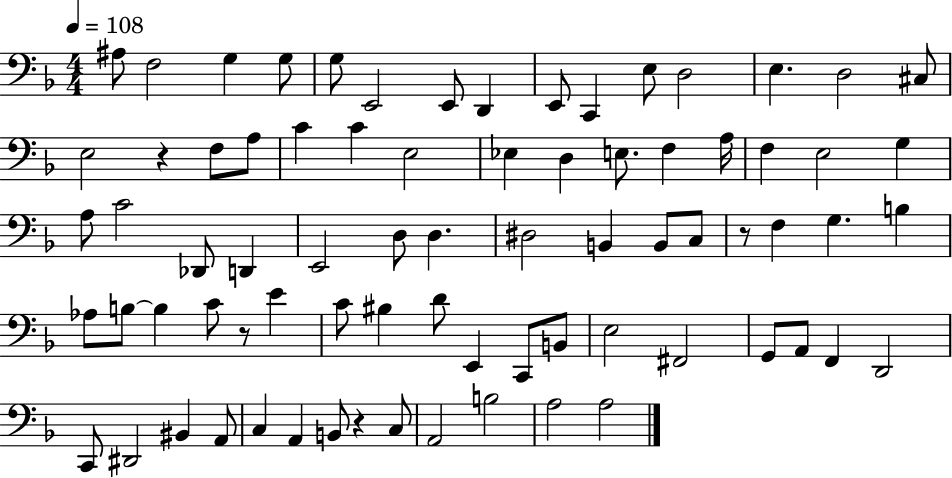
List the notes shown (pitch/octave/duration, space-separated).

A#3/e F3/h G3/q G3/e G3/e E2/h E2/e D2/q E2/e C2/q E3/e D3/h E3/q. D3/h C#3/e E3/h R/q F3/e A3/e C4/q C4/q E3/h Eb3/q D3/q E3/e. F3/q A3/s F3/q E3/h G3/q A3/e C4/h Db2/e D2/q E2/h D3/e D3/q. D#3/h B2/q B2/e C3/e R/e F3/q G3/q. B3/q Ab3/e B3/e B3/q C4/e R/e E4/q C4/e B#3/q D4/e E2/q C2/e B2/e E3/h F#2/h G2/e A2/e F2/q D2/h C2/e D#2/h B#2/q A2/e C3/q A2/q B2/e R/q C3/e A2/h B3/h A3/h A3/h